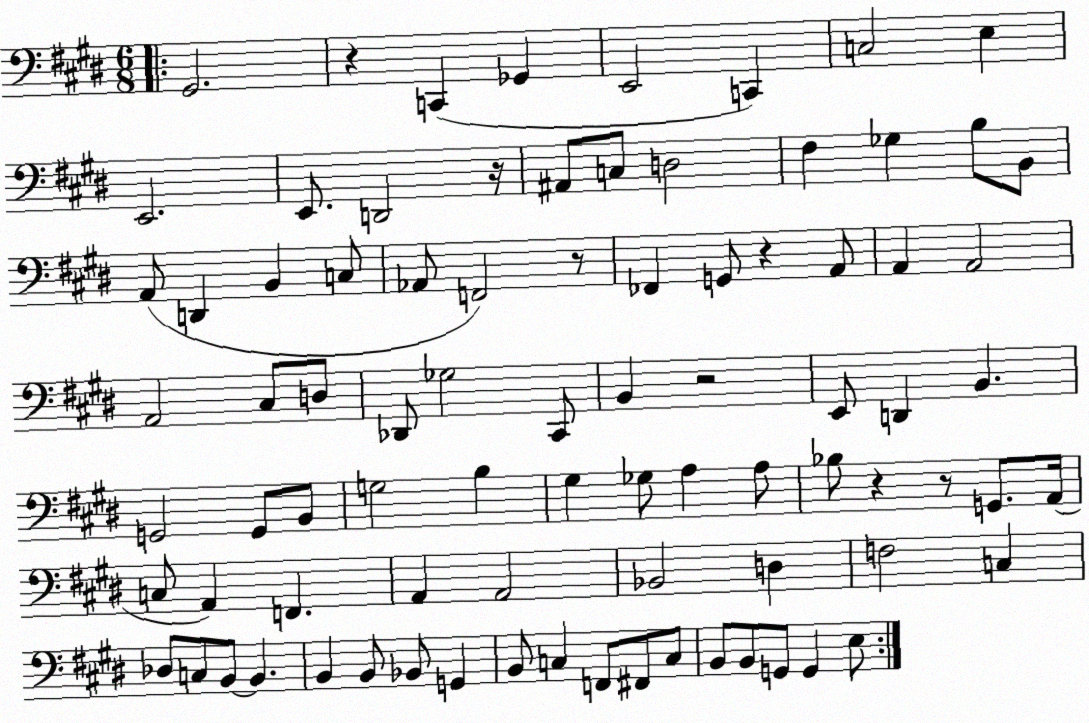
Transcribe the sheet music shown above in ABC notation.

X:1
T:
M:6/8
L:1/8
K:E clef=bass
|: G,,6 | z2 (=C,,2 _G,,2 | E,,4 =C,,2) | =C,4 E,2 |
E,,6 | E,,3/2 =D,,4 z/2 | ^A,, =C, =D,4 | F,2 _G,2 B, B,, |
(A,, =D,,2 B,,2 =C, | _A,, =F,,4) z | _F,,2 =G,, z2 A,, | A,,2 A,,4 |
A,,4 C, =D, | _D,, _G,4 C,, | B,,2 z4 | E,, =D,,2 B,,3 |
=G,,4 =G,, B,, | =G,4 B,2 | G,2 _G, A,2 A, | _B, z2 z =G,,3/2 (A,,/2 |
=C, A,,2) =F,,3 | A,,2 A,,4 | _B,,4 =D,2 | =F,4 =C,2 |
_D, =C, B,,- B,,3 | B,,2 B,, _B,, =G,,2 | B,, =C,2 =F,, ^F,, =C, | B,, B,, =G,, =G,,2 E, :|